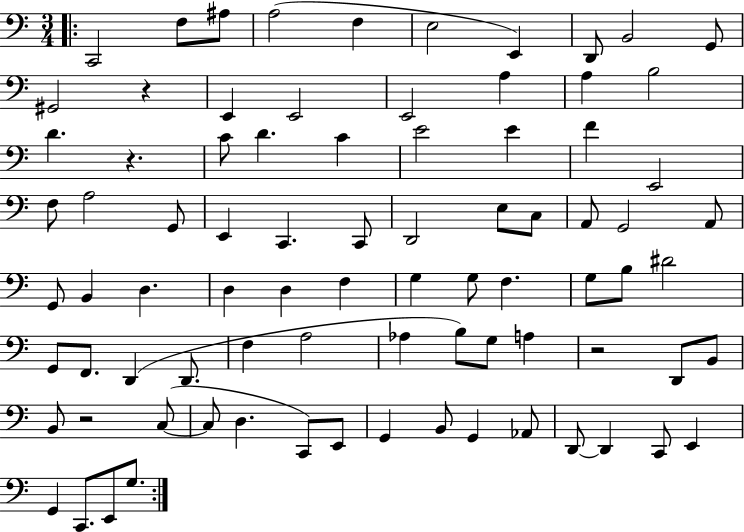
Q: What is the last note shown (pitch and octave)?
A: G3